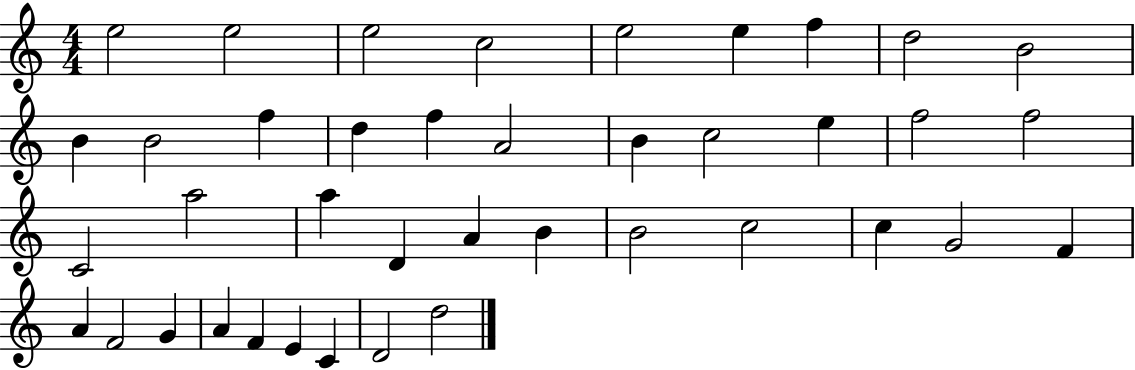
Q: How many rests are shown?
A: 0